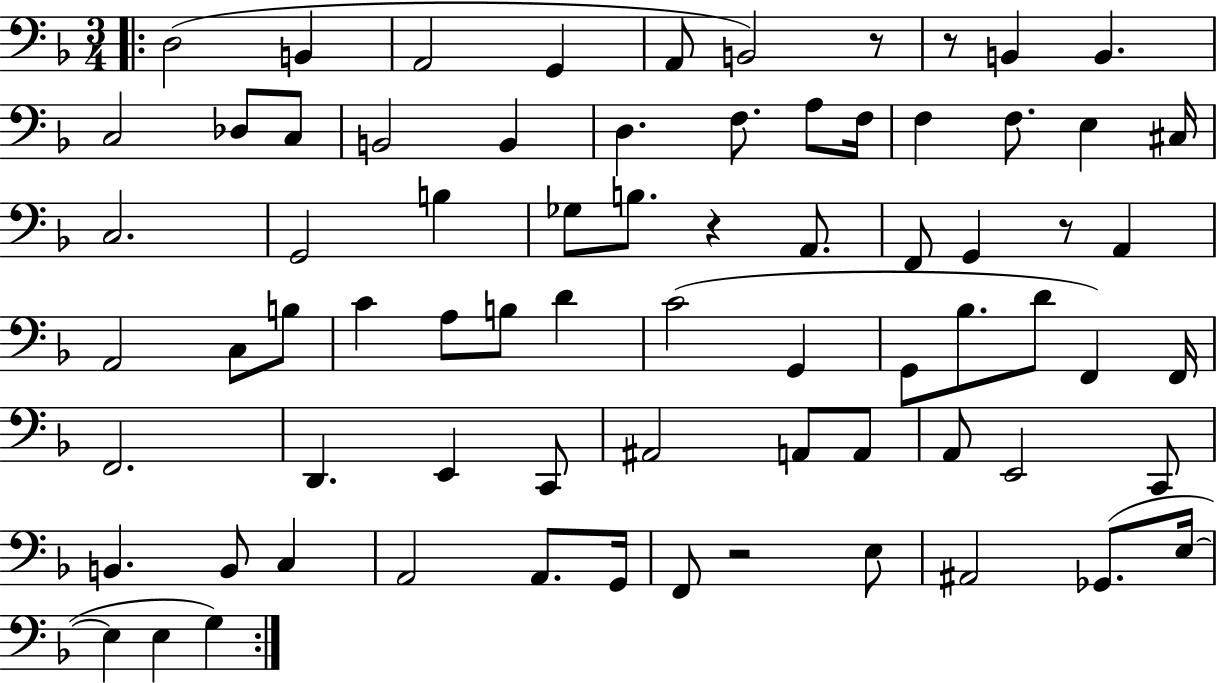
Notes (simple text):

D3/h B2/q A2/h G2/q A2/e B2/h R/e R/e B2/q B2/q. C3/h Db3/e C3/e B2/h B2/q D3/q. F3/e. A3/e F3/s F3/q F3/e. E3/q C#3/s C3/h. G2/h B3/q Gb3/e B3/e. R/q A2/e. F2/e G2/q R/e A2/q A2/h C3/e B3/e C4/q A3/e B3/e D4/q C4/h G2/q G2/e Bb3/e. D4/e F2/q F2/s F2/h. D2/q. E2/q C2/e A#2/h A2/e A2/e A2/e E2/h C2/e B2/q. B2/e C3/q A2/h A2/e. G2/s F2/e R/h E3/e A#2/h Gb2/e. E3/s E3/q E3/q G3/q